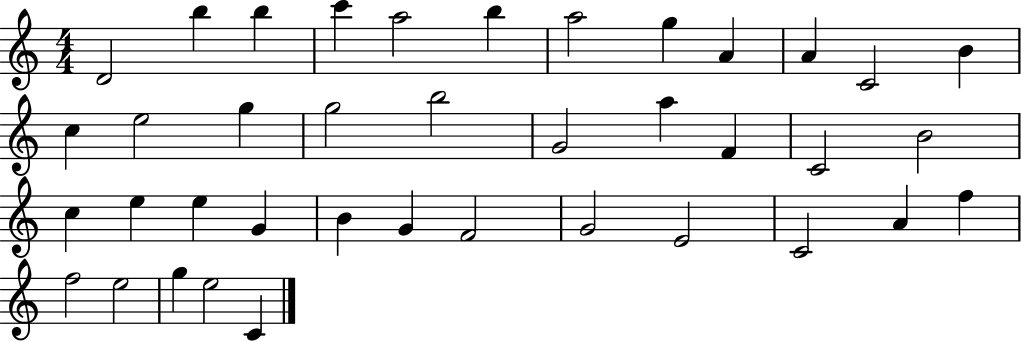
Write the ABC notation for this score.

X:1
T:
M:4/4
L:1/8
K:C
D4 b2 b2 | c'2 a4 b2 | a4 g2 A2 | A2 C4 B2 |
c2 e4 g2 | g4 b4 | G4 a2 F2 | C4 B4 |
c2 e2 e2 G2 | B2 G2 F4 | G4 E4 | C4 A2 f2 |
f4 e4 | g2 e4 C2 |]